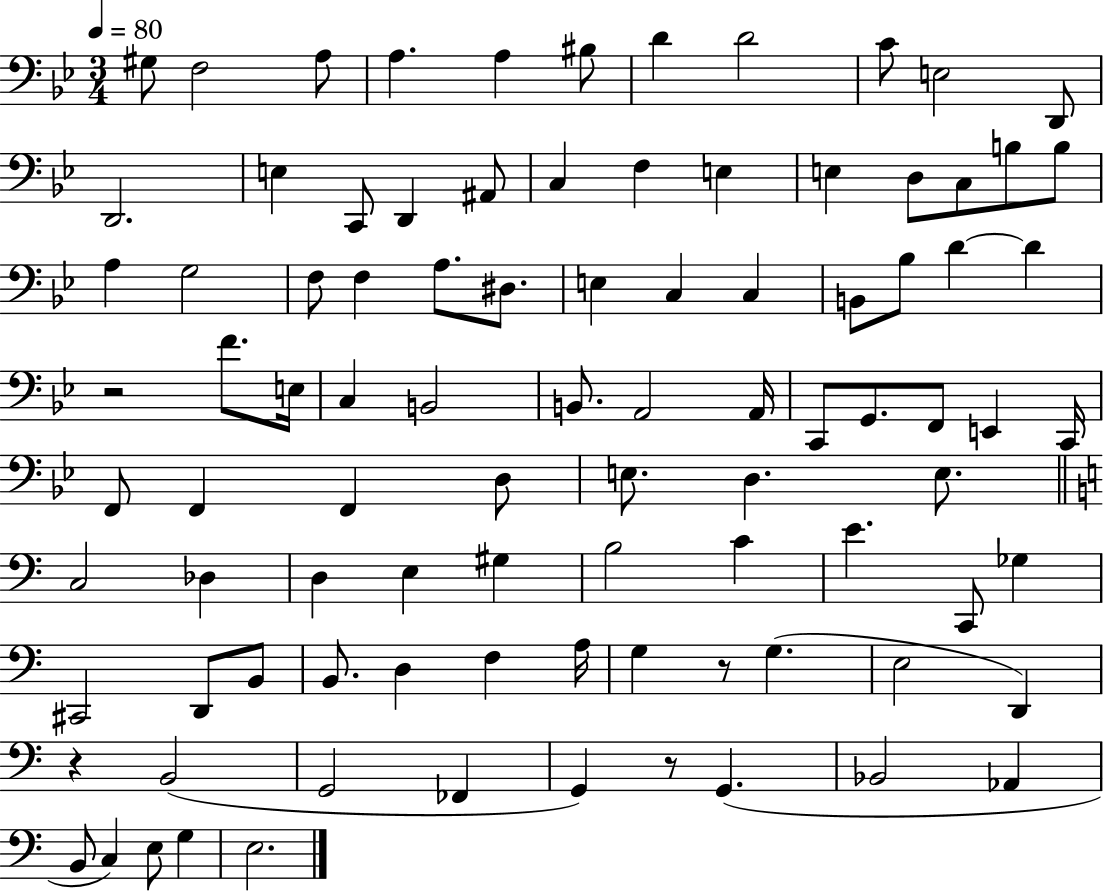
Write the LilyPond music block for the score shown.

{
  \clef bass
  \numericTimeSignature
  \time 3/4
  \key bes \major
  \tempo 4 = 80
  gis8 f2 a8 | a4. a4 bis8 | d'4 d'2 | c'8 e2 d,8 | \break d,2. | e4 c,8 d,4 ais,8 | c4 f4 e4 | e4 d8 c8 b8 b8 | \break a4 g2 | f8 f4 a8. dis8. | e4 c4 c4 | b,8 bes8 d'4~ d'4 | \break r2 f'8. e16 | c4 b,2 | b,8. a,2 a,16 | c,8 g,8. f,8 e,4 c,16 | \break f,8 f,4 f,4 d8 | e8. d4. e8. | \bar "||" \break \key a \minor c2 des4 | d4 e4 gis4 | b2 c'4 | e'4. c,8 ges4 | \break cis,2 d,8 b,8 | b,8. d4 f4 a16 | g4 r8 g4.( | e2 d,4) | \break r4 b,2( | g,2 fes,4 | g,4) r8 g,4.( | bes,2 aes,4 | \break b,8 c4) e8 g4 | e2. | \bar "|."
}